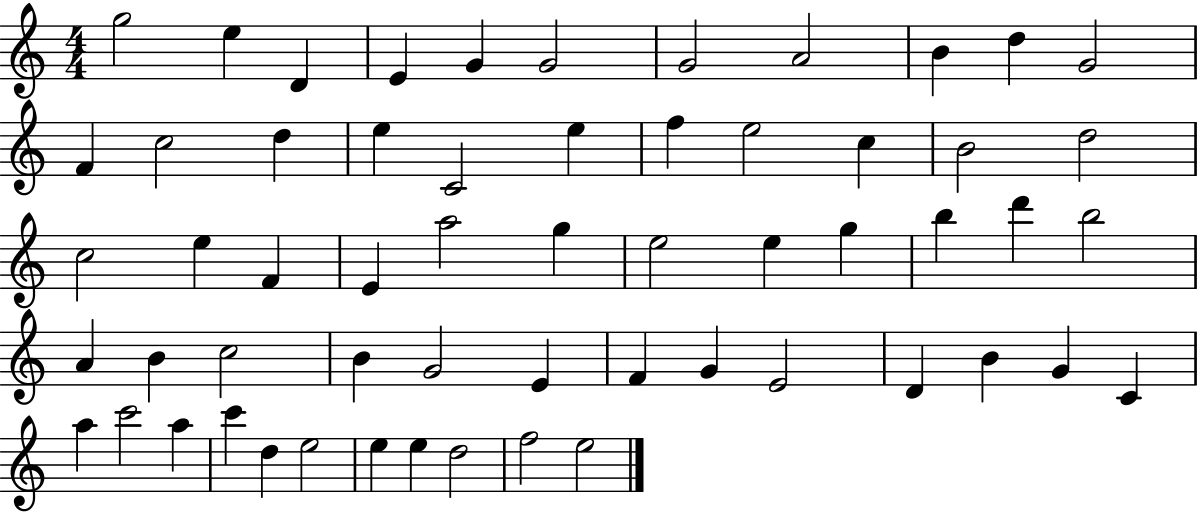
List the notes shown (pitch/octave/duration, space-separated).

G5/h E5/q D4/q E4/q G4/q G4/h G4/h A4/h B4/q D5/q G4/h F4/q C5/h D5/q E5/q C4/h E5/q F5/q E5/h C5/q B4/h D5/h C5/h E5/q F4/q E4/q A5/h G5/q E5/h E5/q G5/q B5/q D6/q B5/h A4/q B4/q C5/h B4/q G4/h E4/q F4/q G4/q E4/h D4/q B4/q G4/q C4/q A5/q C6/h A5/q C6/q D5/q E5/h E5/q E5/q D5/h F5/h E5/h